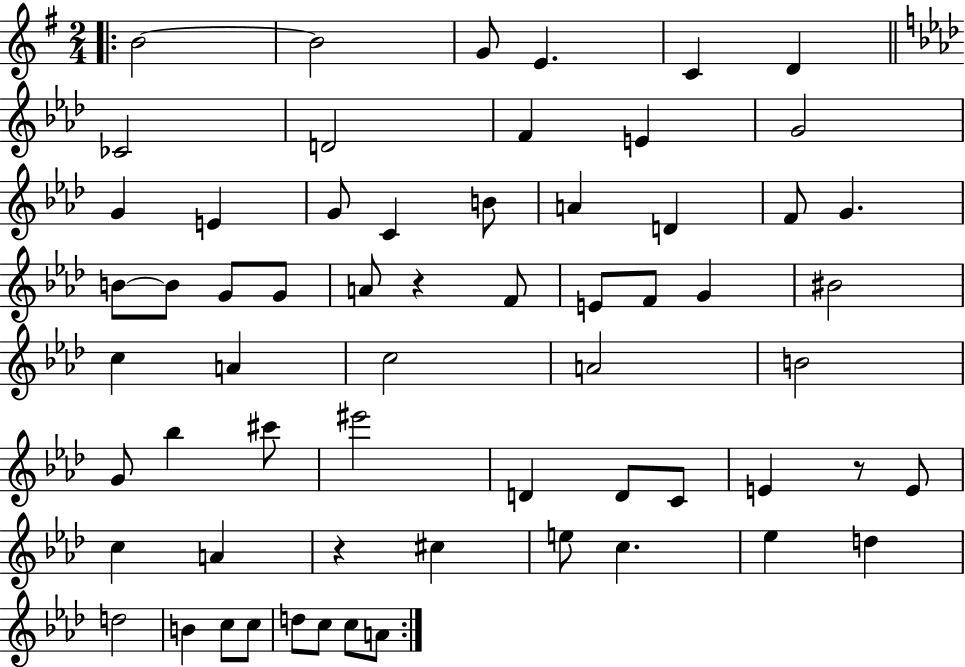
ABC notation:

X:1
T:
M:2/4
L:1/8
K:G
|: B4- | B4 | G E3 | C2 D2 ||
K:Ab
_C4 | =D4 | F2 =E2 | G4 |
G2 =E2 | G C2 =B | =A2 =D2 | F G3 |
=B- =B G G | =A z2 F | =E F G2 | ^B4 |
c2 =A2 | c4 | =A4 | =B4 |
G b2 ^c' | ^e'4 | =D2 =D C | =E2 z =E |
c2 =A2 | z2 ^c2 | =e c3 | e2 =d2 |
=d4 | =B2 c c | =d c c =A :|